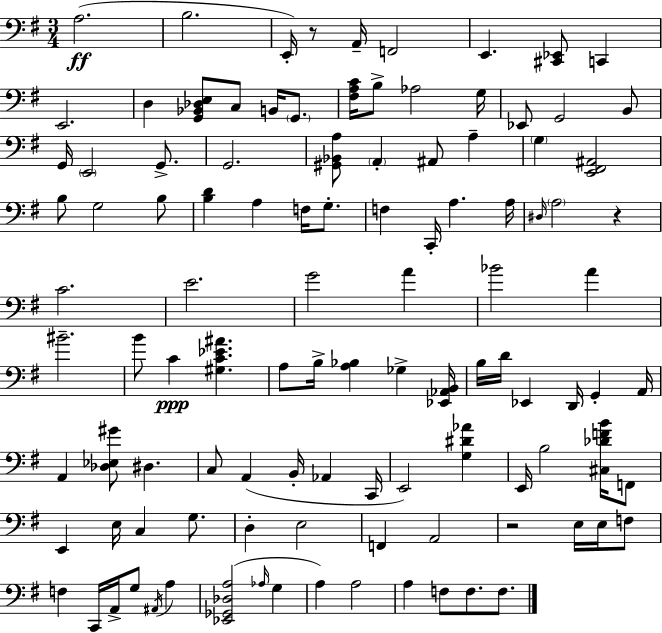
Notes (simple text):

A3/h. B3/h. E2/s R/e A2/s F2/h E2/q. [C#2,Eb2]/e C2/q E2/h. D3/q [G2,Bb2,Db3,E3]/e C3/e B2/s G2/e. [F#3,A3,C4]/s B3/e Ab3/h G3/s Eb2/e G2/h B2/e G2/s E2/h G2/e. G2/h. [G#2,Bb2,A3]/e A2/q A#2/e A3/q G3/q [E2,F#2,A#2]/h B3/e G3/h B3/e [B3,D4]/q A3/q F3/s G3/e. F3/q C2/s A3/q. A3/s {D#3/s} A3/h R/q C4/h. E4/h. G4/h A4/q Bb4/h A4/q B#4/h. B4/e C4/q [G#3,C4,Eb4,A#4]/q. A3/e B3/s [A3,Bb3]/q Gb3/q [Eb2,Ab2,B2]/s B3/s D4/s Eb2/q D2/s G2/q A2/s A2/q [Db3,Eb3,G#4]/e D#3/q. C3/e A2/q B2/s Ab2/q C2/s E2/h [G3,D#4,Ab4]/q E2/s B3/h [C#3,Db4,F4,B4]/s F2/e E2/q E3/s C3/q G3/e. D3/q E3/h F2/q A2/h R/h E3/s E3/s F3/e F3/q C2/s A2/s G3/e {A#2/s} A3/q [Eb2,Gb2,Db3,A3]/h {Ab3/s} G3/q A3/q A3/h A3/q F3/e F3/e. F3/e.